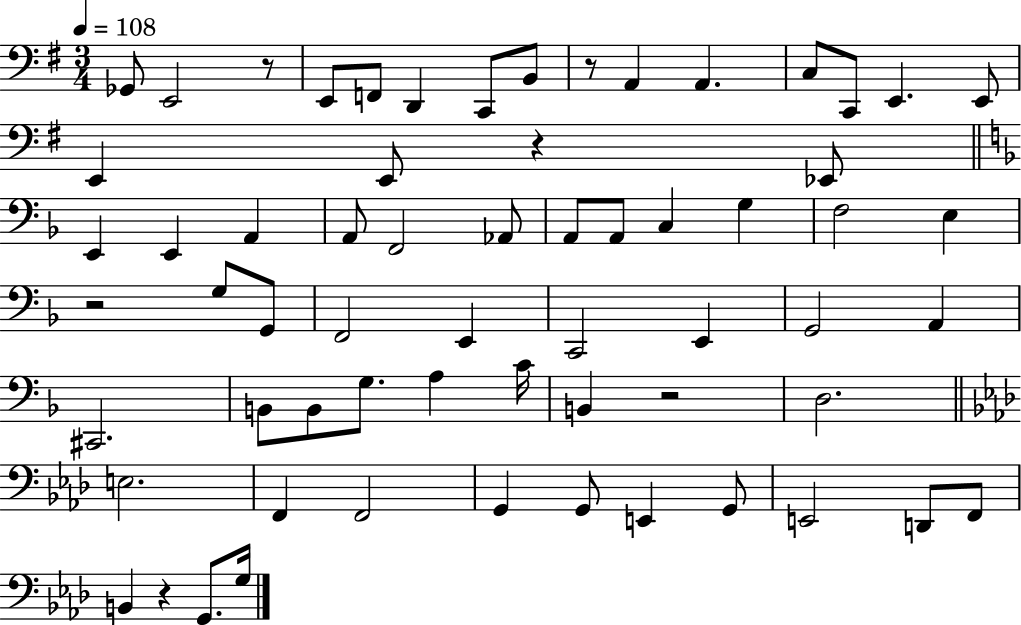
{
  \clef bass
  \numericTimeSignature
  \time 3/4
  \key g \major
  \tempo 4 = 108
  ges,8 e,2 r8 | e,8 f,8 d,4 c,8 b,8 | r8 a,4 a,4. | c8 c,8 e,4. e,8 | \break e,4 e,8 r4 ees,8 | \bar "||" \break \key d \minor e,4 e,4 a,4 | a,8 f,2 aes,8 | a,8 a,8 c4 g4 | f2 e4 | \break r2 g8 g,8 | f,2 e,4 | c,2 e,4 | g,2 a,4 | \break cis,2. | b,8 b,8 g8. a4 c'16 | b,4 r2 | d2. | \break \bar "||" \break \key aes \major e2. | f,4 f,2 | g,4 g,8 e,4 g,8 | e,2 d,8 f,8 | \break b,4 r4 g,8. g16 | \bar "|."
}